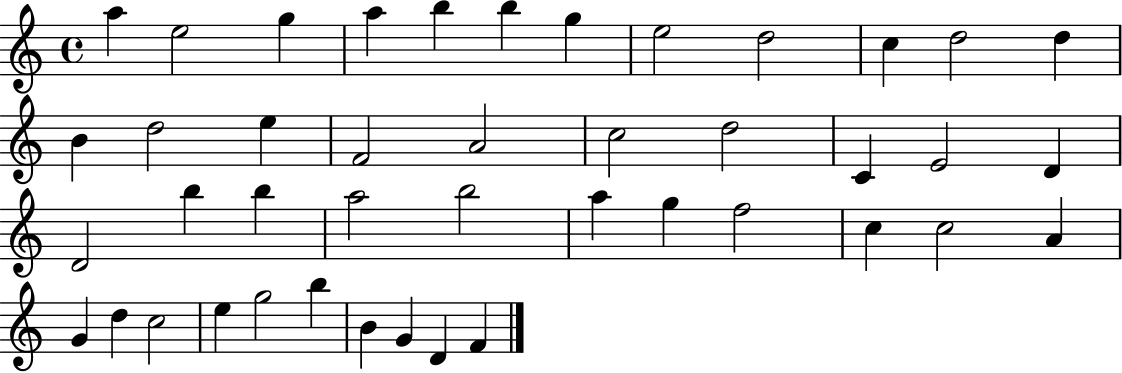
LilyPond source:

{
  \clef treble
  \time 4/4
  \defaultTimeSignature
  \key c \major
  a''4 e''2 g''4 | a''4 b''4 b''4 g''4 | e''2 d''2 | c''4 d''2 d''4 | \break b'4 d''2 e''4 | f'2 a'2 | c''2 d''2 | c'4 e'2 d'4 | \break d'2 b''4 b''4 | a''2 b''2 | a''4 g''4 f''2 | c''4 c''2 a'4 | \break g'4 d''4 c''2 | e''4 g''2 b''4 | b'4 g'4 d'4 f'4 | \bar "|."
}